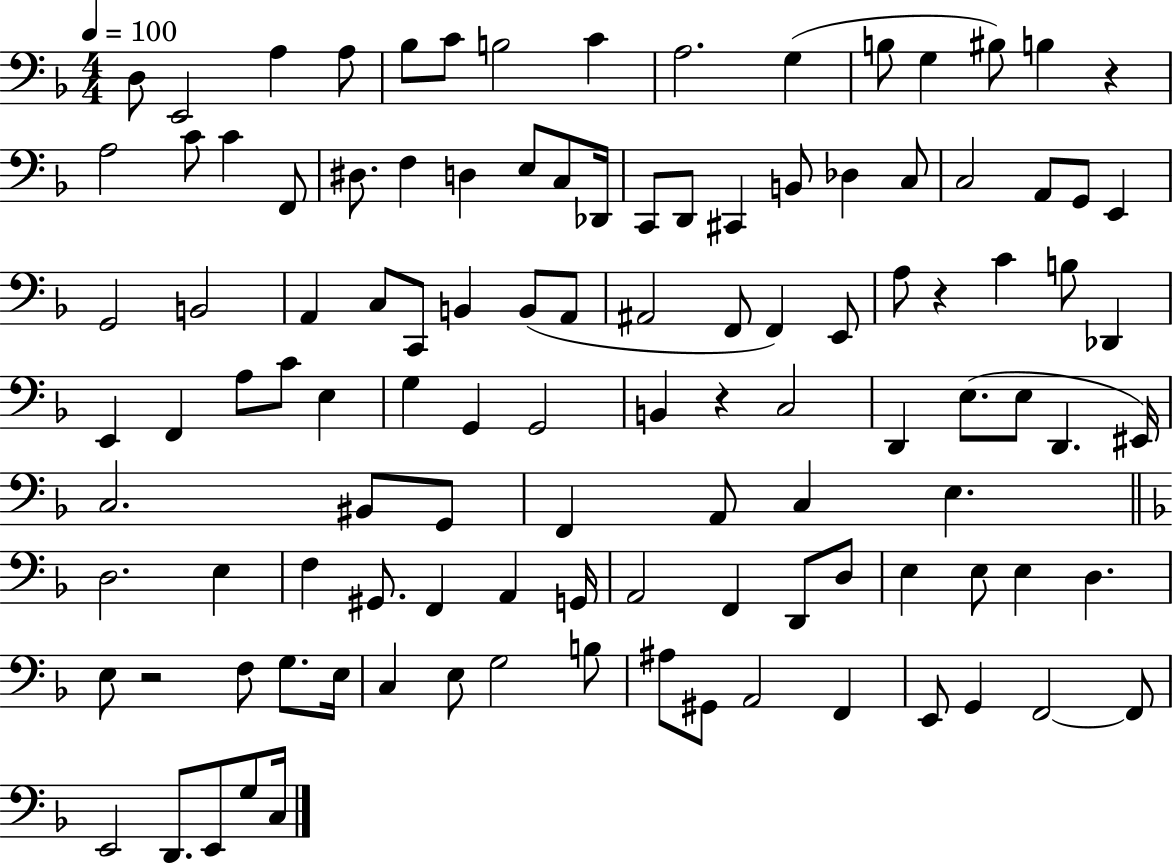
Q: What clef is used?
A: bass